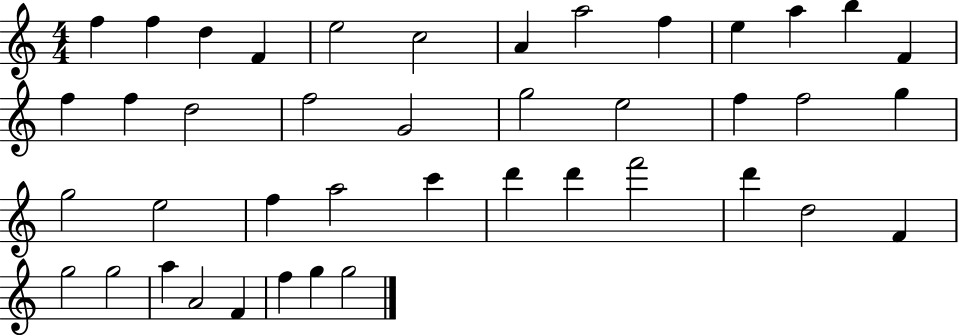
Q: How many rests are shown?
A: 0